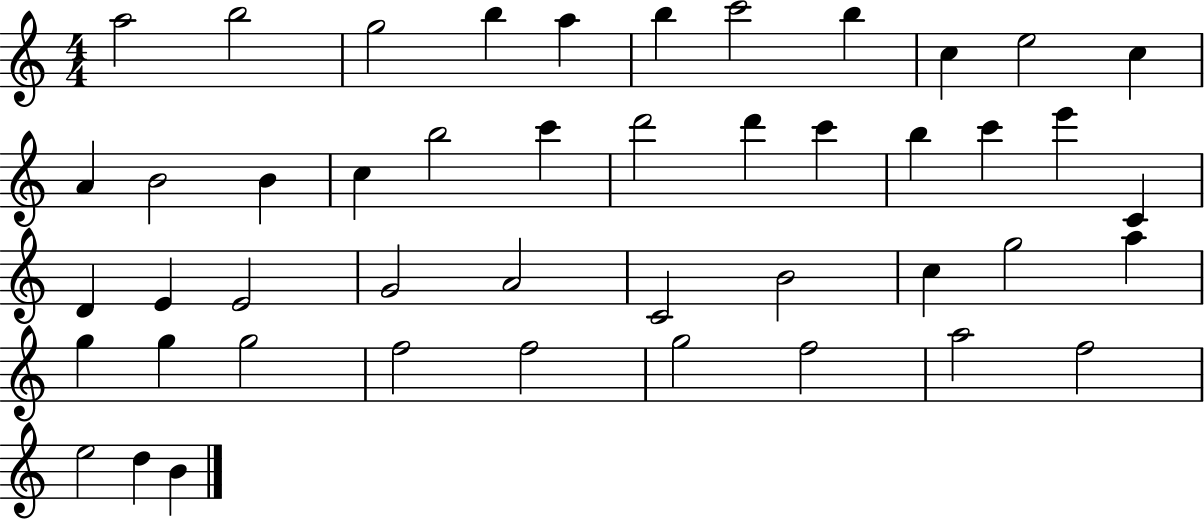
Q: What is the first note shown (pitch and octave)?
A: A5